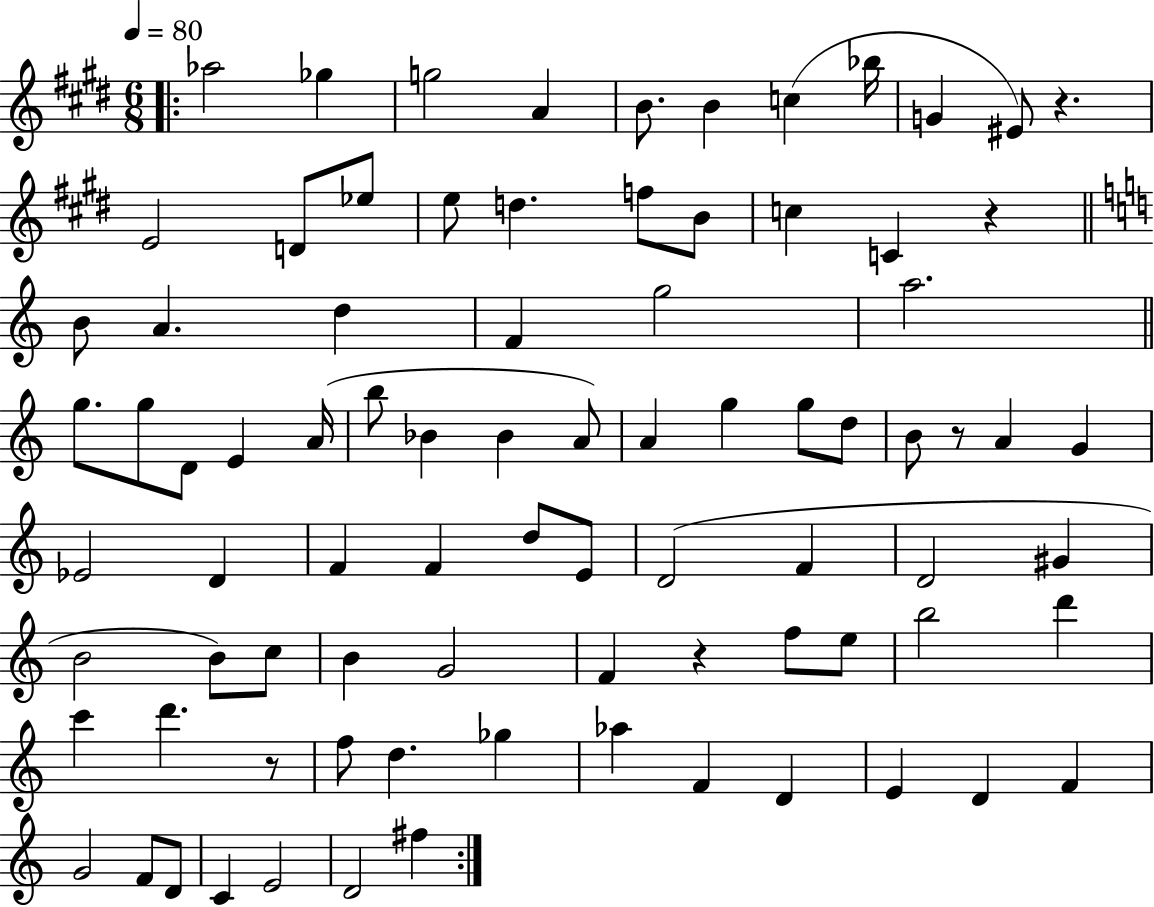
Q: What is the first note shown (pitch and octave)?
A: Ab5